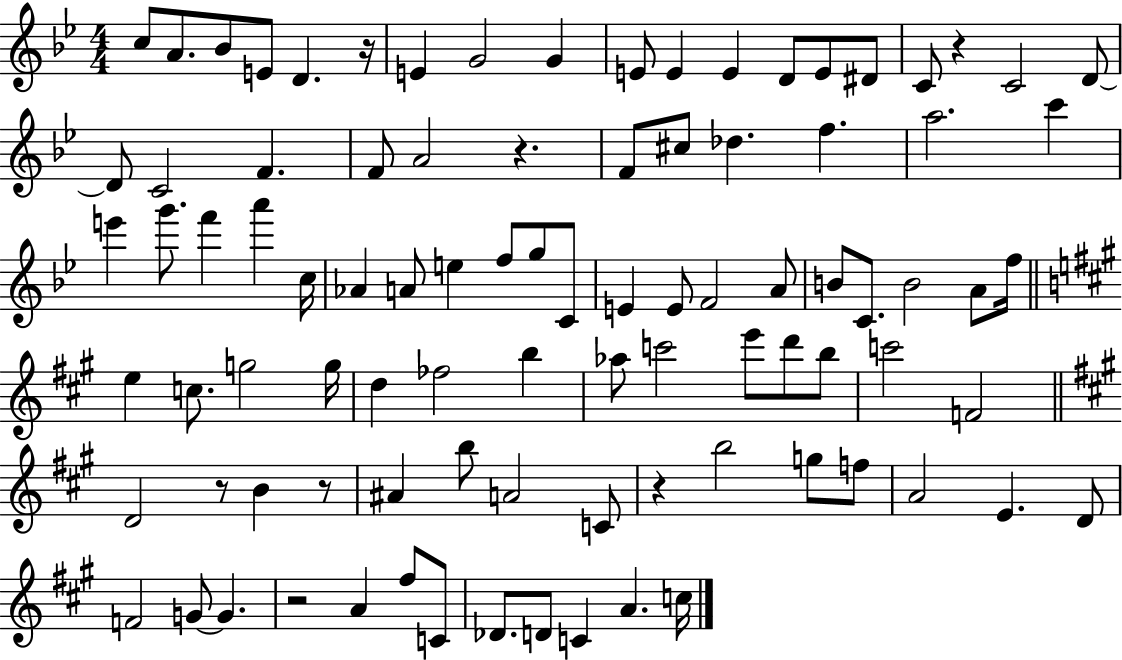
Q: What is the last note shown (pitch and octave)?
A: C5